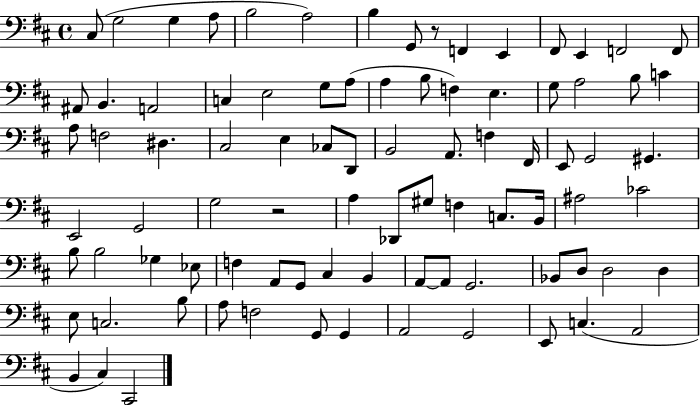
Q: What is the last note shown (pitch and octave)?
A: C#2